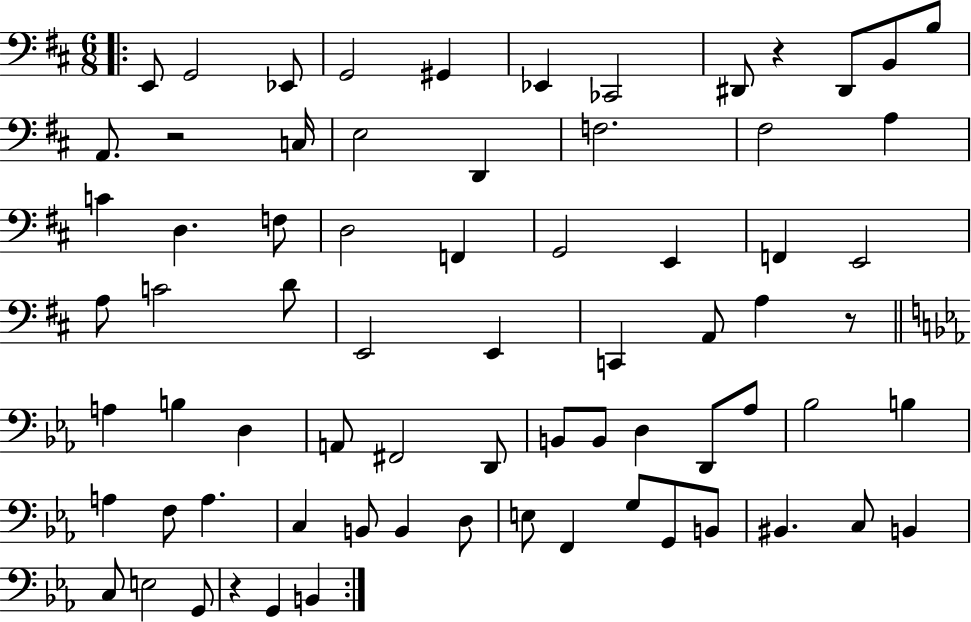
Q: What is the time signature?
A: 6/8